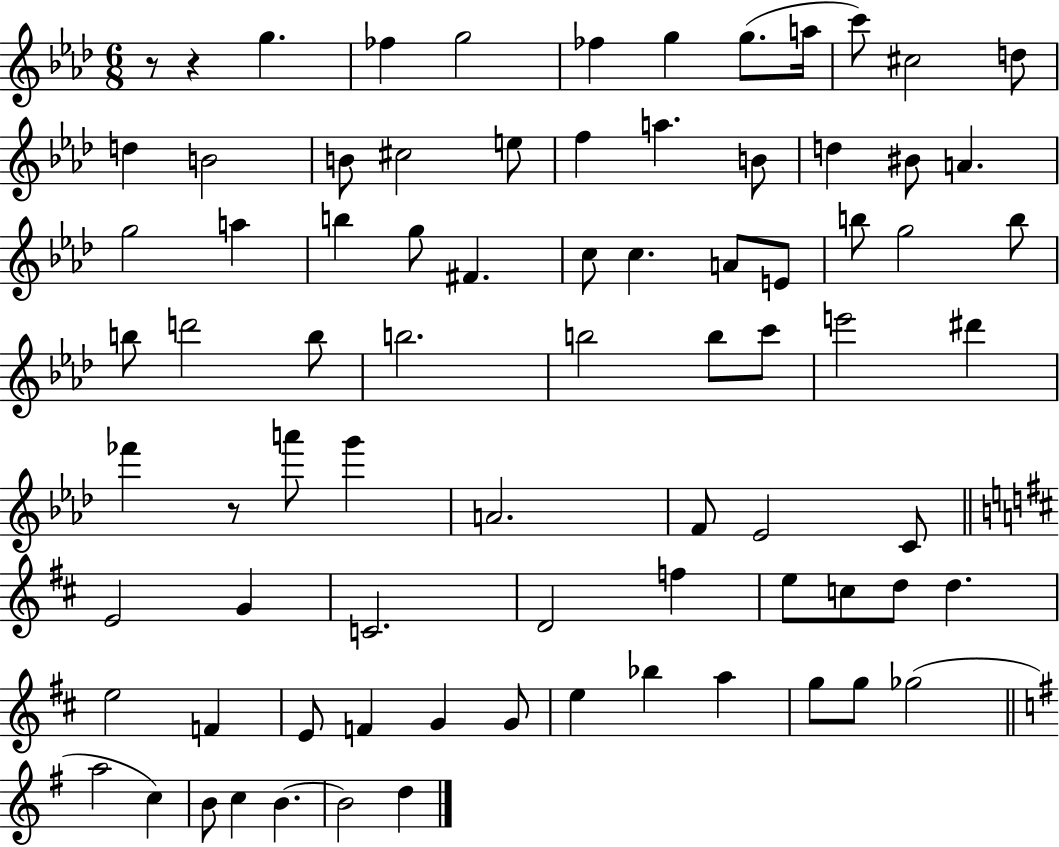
X:1
T:
M:6/8
L:1/8
K:Ab
z z2 g3 | _f2 g4 | _f2 g2 (g3/2 =a/2 | c') ^c4 =d |
=d2 =B4 | =B ^c4 =e | f2 =a3 =B | =d2 ^B =A3 |
g4 =a2 | =b2 g ^F3 | c c3 =A =E | =b g4 =b |
=b =d'4 =b | =b6 | =b4 =b c' | =e'4 ^d'2 |
_f'2 z =a' g'2 | =A6 | F E4 C ||
K:D
E4 G2 | =C6 | D4 =f2 | e =c d d3 |
e4 =F2 | E =F2 G2 G | e2 _b2 a2 | g g (_g4 ||
K:Em
a4 c2) | B c2 B3- | B4 d2 |]